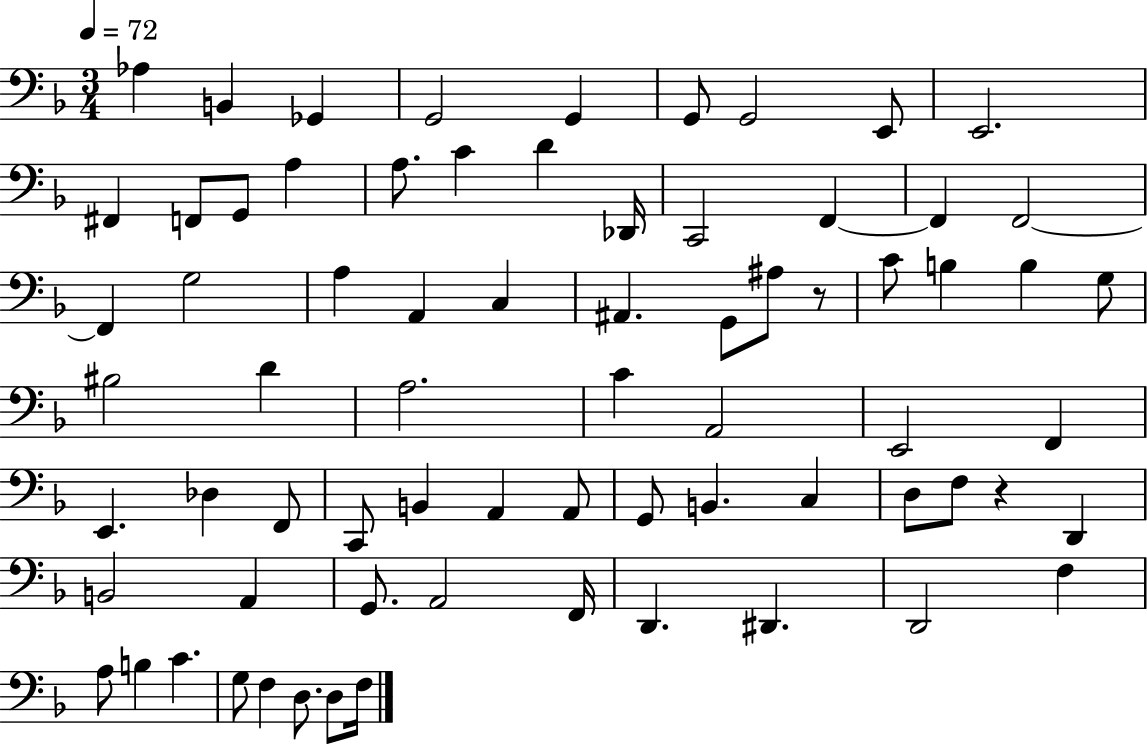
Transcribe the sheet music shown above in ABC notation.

X:1
T:
M:3/4
L:1/8
Q:1/4=72
K:F clef=bass
_A,2 =B,,2 _G,,2 | G,,4 G,,2 | G,, G,,4 E,, | E,,6 |
^F,,2 =F,, G,, A,2 | A,3/2 C2 D2 _D,,/2 | C,,4 F,,2- | F,,2 F,,4- |
F,,2 G,4 | A,2 A,,2 C,2 | ^A,,3 G,, ^A, z | C =B,2 =B,2 G, |
^B,4 D2 | A,6 | C2 A,,4 | E,,4 F,,2 |
E,,3 _D,2 F,, | C,, =B,,2 A,,2 A,, | G,, =B,,3 C,2 | D, F, z2 D,,2 |
=B,,4 A,,2 | G,,3/2 A,,4 F,,/2 | D,,3 ^D,,3 | D,,4 F,2 |
A, =B,2 C3 | G, F,2 D,3/2 D, F,/2 |]